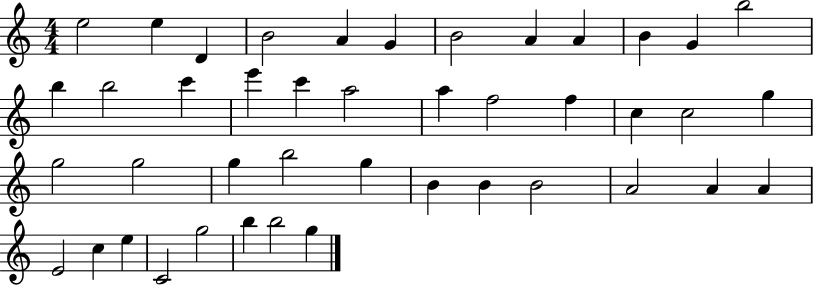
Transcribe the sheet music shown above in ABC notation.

X:1
T:
M:4/4
L:1/8
K:C
e4 e2 D2 | B4 A2 G2 | B4 A2 A2 | B2 G2 b4 |
b2 b4 c'2 | e'2 c'2 a4 | a2 f4 f2 | c2 c4 g2 |
g4 g4 | g2 b4 g2 | B2 B2 B4 | A4 A2 A2 |
E4 c2 e2 | C4 g4 | b2 b4 g2 |]